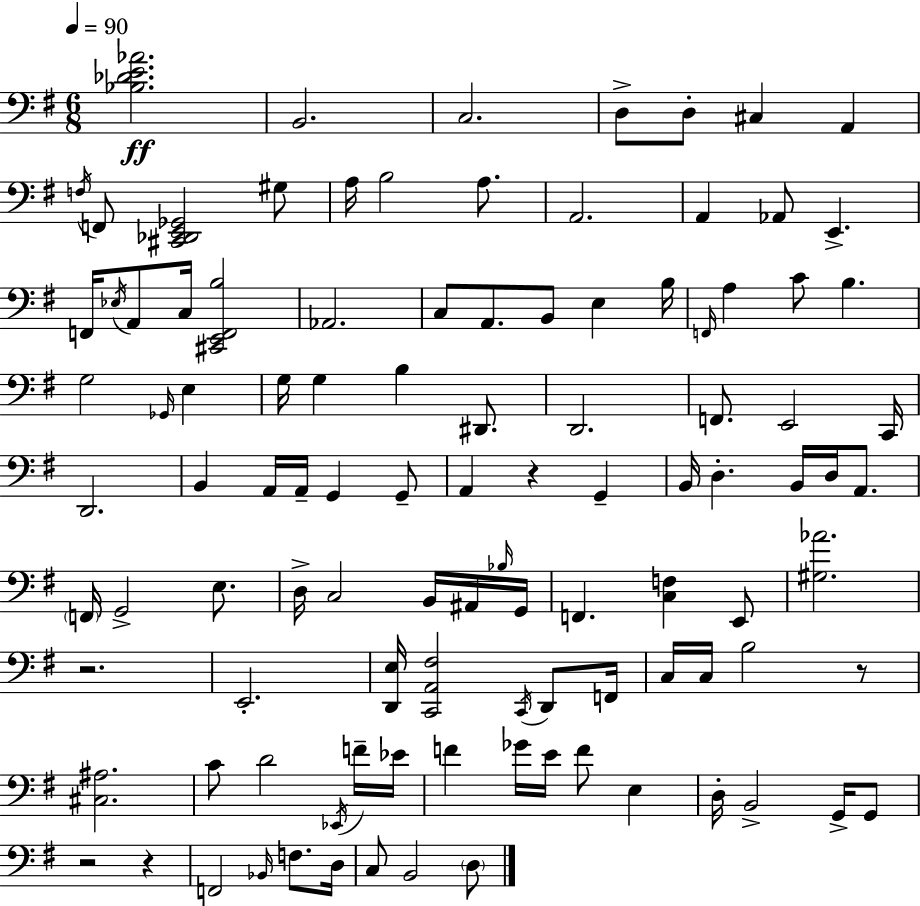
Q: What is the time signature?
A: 6/8